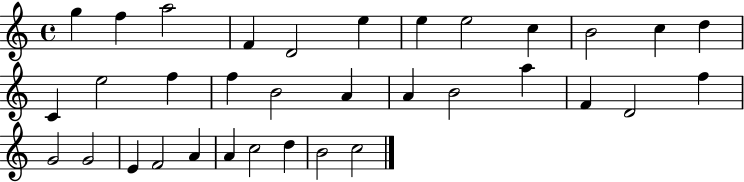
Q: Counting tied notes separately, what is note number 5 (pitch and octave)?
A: D4